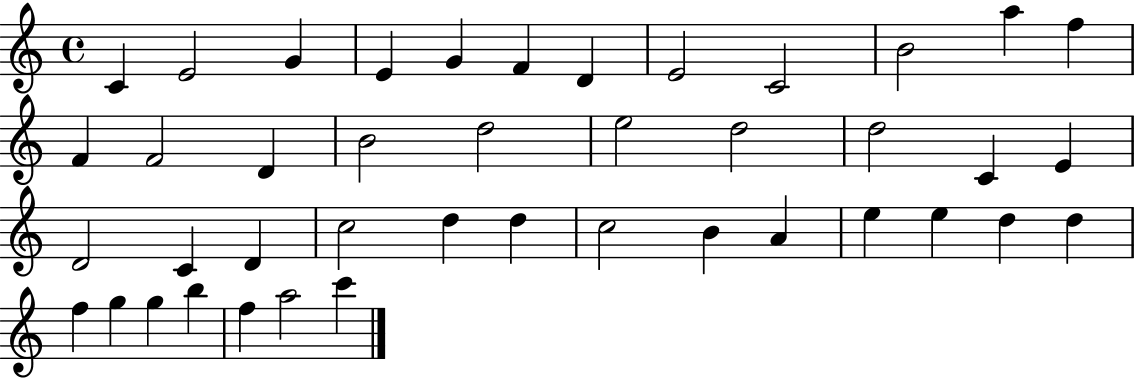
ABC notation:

X:1
T:
M:C
L:1/8
K:C
C2 E4 G2 | E2 G2 F2 D2 | E4 C4 | B4 a2 f2 |
F2 F4 D2 | B4 d4 | e4 d4 | d4 C2 E2 |
D4 C2 D2 | c4 d2 d2 | c4 B2 A2 | e2 e2 d2 d2 |
f2 g2 g2 b2 | f2 a4 c'2 |]